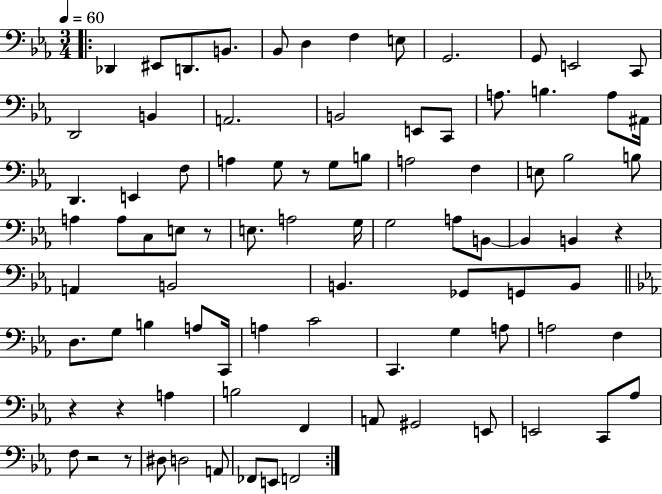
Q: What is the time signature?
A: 3/4